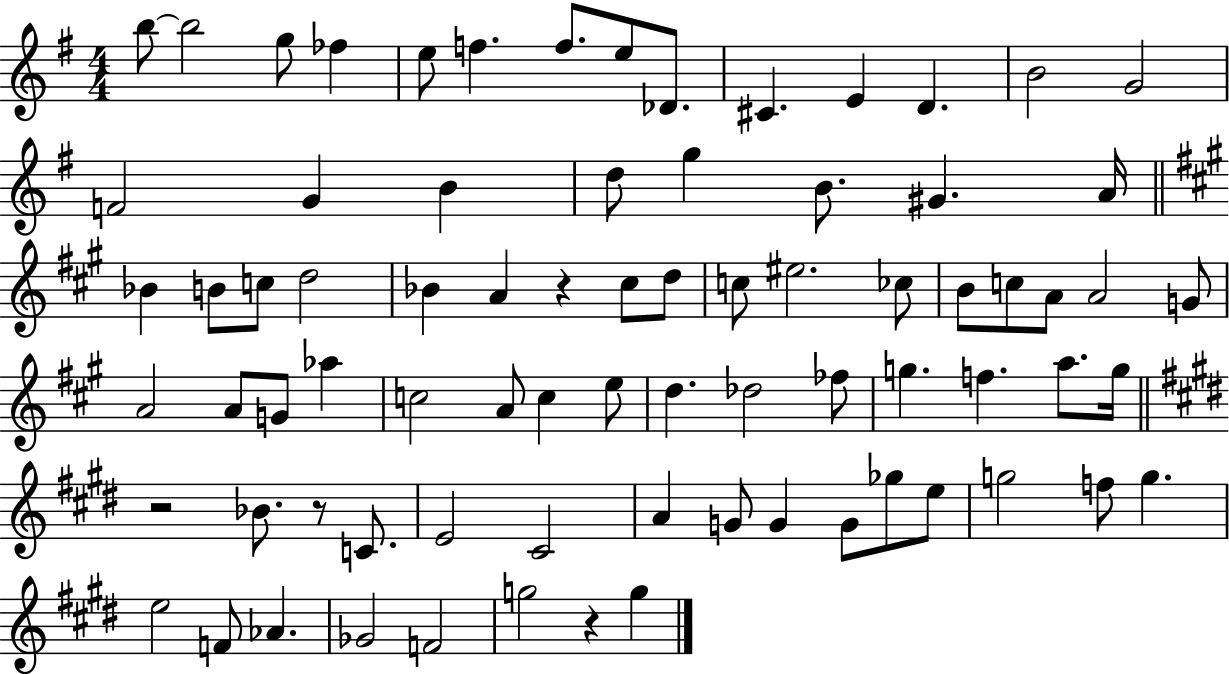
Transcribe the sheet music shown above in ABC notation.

X:1
T:
M:4/4
L:1/8
K:G
b- b4 g _f2 | e =f3 =f3/2 e _D3/2 | ^C3 E2 D3 | B4 G4 |
=F4 G2 B2 | d g2 B3/2 ^G3 A/2 ||
K:A
_B2 =B =c d4 | _B2 A2 z2 c d | =c ^e6 _c | B =c A A4 =G |
A4 A =G _a2 | =c4 A =c2 e | d3 _d4 _f | =g3 =f3 a3/2 =g/2 ||
K:E
z4 _B3/2 z =C3/2 | E4 C4 | A2 =G =G2 =G _g e | =g4 =f =g3 |
e4 =F _A3 | _G4 =F4 | =g4 z2 =g2 |]